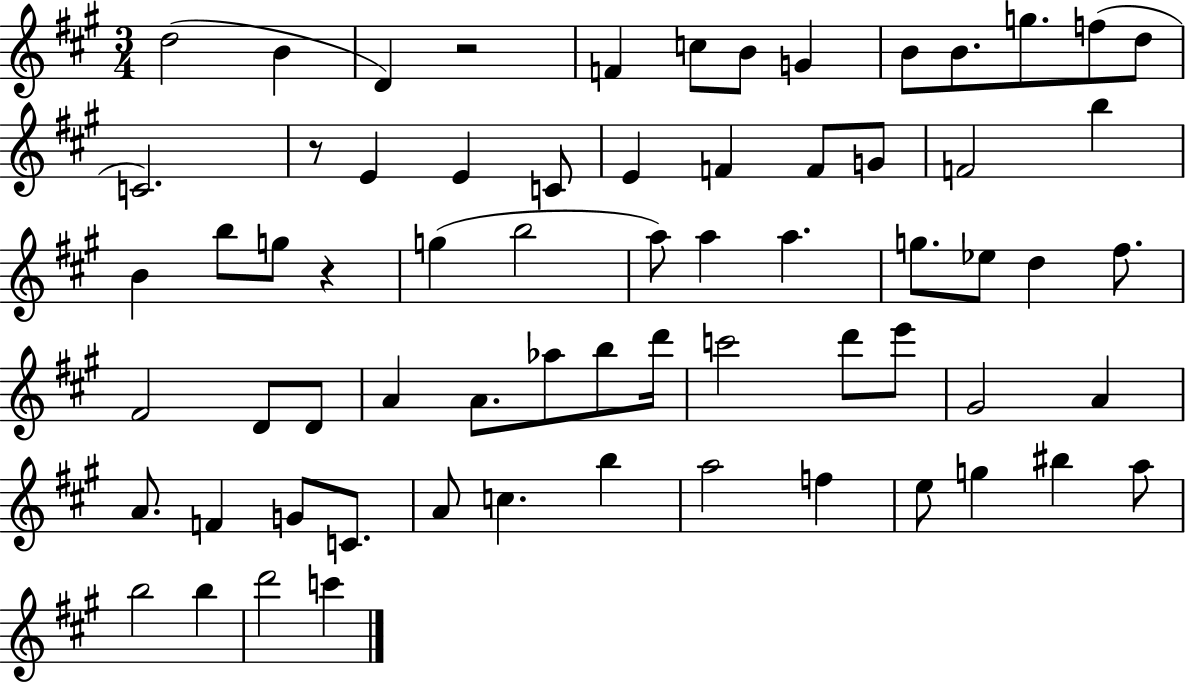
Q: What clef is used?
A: treble